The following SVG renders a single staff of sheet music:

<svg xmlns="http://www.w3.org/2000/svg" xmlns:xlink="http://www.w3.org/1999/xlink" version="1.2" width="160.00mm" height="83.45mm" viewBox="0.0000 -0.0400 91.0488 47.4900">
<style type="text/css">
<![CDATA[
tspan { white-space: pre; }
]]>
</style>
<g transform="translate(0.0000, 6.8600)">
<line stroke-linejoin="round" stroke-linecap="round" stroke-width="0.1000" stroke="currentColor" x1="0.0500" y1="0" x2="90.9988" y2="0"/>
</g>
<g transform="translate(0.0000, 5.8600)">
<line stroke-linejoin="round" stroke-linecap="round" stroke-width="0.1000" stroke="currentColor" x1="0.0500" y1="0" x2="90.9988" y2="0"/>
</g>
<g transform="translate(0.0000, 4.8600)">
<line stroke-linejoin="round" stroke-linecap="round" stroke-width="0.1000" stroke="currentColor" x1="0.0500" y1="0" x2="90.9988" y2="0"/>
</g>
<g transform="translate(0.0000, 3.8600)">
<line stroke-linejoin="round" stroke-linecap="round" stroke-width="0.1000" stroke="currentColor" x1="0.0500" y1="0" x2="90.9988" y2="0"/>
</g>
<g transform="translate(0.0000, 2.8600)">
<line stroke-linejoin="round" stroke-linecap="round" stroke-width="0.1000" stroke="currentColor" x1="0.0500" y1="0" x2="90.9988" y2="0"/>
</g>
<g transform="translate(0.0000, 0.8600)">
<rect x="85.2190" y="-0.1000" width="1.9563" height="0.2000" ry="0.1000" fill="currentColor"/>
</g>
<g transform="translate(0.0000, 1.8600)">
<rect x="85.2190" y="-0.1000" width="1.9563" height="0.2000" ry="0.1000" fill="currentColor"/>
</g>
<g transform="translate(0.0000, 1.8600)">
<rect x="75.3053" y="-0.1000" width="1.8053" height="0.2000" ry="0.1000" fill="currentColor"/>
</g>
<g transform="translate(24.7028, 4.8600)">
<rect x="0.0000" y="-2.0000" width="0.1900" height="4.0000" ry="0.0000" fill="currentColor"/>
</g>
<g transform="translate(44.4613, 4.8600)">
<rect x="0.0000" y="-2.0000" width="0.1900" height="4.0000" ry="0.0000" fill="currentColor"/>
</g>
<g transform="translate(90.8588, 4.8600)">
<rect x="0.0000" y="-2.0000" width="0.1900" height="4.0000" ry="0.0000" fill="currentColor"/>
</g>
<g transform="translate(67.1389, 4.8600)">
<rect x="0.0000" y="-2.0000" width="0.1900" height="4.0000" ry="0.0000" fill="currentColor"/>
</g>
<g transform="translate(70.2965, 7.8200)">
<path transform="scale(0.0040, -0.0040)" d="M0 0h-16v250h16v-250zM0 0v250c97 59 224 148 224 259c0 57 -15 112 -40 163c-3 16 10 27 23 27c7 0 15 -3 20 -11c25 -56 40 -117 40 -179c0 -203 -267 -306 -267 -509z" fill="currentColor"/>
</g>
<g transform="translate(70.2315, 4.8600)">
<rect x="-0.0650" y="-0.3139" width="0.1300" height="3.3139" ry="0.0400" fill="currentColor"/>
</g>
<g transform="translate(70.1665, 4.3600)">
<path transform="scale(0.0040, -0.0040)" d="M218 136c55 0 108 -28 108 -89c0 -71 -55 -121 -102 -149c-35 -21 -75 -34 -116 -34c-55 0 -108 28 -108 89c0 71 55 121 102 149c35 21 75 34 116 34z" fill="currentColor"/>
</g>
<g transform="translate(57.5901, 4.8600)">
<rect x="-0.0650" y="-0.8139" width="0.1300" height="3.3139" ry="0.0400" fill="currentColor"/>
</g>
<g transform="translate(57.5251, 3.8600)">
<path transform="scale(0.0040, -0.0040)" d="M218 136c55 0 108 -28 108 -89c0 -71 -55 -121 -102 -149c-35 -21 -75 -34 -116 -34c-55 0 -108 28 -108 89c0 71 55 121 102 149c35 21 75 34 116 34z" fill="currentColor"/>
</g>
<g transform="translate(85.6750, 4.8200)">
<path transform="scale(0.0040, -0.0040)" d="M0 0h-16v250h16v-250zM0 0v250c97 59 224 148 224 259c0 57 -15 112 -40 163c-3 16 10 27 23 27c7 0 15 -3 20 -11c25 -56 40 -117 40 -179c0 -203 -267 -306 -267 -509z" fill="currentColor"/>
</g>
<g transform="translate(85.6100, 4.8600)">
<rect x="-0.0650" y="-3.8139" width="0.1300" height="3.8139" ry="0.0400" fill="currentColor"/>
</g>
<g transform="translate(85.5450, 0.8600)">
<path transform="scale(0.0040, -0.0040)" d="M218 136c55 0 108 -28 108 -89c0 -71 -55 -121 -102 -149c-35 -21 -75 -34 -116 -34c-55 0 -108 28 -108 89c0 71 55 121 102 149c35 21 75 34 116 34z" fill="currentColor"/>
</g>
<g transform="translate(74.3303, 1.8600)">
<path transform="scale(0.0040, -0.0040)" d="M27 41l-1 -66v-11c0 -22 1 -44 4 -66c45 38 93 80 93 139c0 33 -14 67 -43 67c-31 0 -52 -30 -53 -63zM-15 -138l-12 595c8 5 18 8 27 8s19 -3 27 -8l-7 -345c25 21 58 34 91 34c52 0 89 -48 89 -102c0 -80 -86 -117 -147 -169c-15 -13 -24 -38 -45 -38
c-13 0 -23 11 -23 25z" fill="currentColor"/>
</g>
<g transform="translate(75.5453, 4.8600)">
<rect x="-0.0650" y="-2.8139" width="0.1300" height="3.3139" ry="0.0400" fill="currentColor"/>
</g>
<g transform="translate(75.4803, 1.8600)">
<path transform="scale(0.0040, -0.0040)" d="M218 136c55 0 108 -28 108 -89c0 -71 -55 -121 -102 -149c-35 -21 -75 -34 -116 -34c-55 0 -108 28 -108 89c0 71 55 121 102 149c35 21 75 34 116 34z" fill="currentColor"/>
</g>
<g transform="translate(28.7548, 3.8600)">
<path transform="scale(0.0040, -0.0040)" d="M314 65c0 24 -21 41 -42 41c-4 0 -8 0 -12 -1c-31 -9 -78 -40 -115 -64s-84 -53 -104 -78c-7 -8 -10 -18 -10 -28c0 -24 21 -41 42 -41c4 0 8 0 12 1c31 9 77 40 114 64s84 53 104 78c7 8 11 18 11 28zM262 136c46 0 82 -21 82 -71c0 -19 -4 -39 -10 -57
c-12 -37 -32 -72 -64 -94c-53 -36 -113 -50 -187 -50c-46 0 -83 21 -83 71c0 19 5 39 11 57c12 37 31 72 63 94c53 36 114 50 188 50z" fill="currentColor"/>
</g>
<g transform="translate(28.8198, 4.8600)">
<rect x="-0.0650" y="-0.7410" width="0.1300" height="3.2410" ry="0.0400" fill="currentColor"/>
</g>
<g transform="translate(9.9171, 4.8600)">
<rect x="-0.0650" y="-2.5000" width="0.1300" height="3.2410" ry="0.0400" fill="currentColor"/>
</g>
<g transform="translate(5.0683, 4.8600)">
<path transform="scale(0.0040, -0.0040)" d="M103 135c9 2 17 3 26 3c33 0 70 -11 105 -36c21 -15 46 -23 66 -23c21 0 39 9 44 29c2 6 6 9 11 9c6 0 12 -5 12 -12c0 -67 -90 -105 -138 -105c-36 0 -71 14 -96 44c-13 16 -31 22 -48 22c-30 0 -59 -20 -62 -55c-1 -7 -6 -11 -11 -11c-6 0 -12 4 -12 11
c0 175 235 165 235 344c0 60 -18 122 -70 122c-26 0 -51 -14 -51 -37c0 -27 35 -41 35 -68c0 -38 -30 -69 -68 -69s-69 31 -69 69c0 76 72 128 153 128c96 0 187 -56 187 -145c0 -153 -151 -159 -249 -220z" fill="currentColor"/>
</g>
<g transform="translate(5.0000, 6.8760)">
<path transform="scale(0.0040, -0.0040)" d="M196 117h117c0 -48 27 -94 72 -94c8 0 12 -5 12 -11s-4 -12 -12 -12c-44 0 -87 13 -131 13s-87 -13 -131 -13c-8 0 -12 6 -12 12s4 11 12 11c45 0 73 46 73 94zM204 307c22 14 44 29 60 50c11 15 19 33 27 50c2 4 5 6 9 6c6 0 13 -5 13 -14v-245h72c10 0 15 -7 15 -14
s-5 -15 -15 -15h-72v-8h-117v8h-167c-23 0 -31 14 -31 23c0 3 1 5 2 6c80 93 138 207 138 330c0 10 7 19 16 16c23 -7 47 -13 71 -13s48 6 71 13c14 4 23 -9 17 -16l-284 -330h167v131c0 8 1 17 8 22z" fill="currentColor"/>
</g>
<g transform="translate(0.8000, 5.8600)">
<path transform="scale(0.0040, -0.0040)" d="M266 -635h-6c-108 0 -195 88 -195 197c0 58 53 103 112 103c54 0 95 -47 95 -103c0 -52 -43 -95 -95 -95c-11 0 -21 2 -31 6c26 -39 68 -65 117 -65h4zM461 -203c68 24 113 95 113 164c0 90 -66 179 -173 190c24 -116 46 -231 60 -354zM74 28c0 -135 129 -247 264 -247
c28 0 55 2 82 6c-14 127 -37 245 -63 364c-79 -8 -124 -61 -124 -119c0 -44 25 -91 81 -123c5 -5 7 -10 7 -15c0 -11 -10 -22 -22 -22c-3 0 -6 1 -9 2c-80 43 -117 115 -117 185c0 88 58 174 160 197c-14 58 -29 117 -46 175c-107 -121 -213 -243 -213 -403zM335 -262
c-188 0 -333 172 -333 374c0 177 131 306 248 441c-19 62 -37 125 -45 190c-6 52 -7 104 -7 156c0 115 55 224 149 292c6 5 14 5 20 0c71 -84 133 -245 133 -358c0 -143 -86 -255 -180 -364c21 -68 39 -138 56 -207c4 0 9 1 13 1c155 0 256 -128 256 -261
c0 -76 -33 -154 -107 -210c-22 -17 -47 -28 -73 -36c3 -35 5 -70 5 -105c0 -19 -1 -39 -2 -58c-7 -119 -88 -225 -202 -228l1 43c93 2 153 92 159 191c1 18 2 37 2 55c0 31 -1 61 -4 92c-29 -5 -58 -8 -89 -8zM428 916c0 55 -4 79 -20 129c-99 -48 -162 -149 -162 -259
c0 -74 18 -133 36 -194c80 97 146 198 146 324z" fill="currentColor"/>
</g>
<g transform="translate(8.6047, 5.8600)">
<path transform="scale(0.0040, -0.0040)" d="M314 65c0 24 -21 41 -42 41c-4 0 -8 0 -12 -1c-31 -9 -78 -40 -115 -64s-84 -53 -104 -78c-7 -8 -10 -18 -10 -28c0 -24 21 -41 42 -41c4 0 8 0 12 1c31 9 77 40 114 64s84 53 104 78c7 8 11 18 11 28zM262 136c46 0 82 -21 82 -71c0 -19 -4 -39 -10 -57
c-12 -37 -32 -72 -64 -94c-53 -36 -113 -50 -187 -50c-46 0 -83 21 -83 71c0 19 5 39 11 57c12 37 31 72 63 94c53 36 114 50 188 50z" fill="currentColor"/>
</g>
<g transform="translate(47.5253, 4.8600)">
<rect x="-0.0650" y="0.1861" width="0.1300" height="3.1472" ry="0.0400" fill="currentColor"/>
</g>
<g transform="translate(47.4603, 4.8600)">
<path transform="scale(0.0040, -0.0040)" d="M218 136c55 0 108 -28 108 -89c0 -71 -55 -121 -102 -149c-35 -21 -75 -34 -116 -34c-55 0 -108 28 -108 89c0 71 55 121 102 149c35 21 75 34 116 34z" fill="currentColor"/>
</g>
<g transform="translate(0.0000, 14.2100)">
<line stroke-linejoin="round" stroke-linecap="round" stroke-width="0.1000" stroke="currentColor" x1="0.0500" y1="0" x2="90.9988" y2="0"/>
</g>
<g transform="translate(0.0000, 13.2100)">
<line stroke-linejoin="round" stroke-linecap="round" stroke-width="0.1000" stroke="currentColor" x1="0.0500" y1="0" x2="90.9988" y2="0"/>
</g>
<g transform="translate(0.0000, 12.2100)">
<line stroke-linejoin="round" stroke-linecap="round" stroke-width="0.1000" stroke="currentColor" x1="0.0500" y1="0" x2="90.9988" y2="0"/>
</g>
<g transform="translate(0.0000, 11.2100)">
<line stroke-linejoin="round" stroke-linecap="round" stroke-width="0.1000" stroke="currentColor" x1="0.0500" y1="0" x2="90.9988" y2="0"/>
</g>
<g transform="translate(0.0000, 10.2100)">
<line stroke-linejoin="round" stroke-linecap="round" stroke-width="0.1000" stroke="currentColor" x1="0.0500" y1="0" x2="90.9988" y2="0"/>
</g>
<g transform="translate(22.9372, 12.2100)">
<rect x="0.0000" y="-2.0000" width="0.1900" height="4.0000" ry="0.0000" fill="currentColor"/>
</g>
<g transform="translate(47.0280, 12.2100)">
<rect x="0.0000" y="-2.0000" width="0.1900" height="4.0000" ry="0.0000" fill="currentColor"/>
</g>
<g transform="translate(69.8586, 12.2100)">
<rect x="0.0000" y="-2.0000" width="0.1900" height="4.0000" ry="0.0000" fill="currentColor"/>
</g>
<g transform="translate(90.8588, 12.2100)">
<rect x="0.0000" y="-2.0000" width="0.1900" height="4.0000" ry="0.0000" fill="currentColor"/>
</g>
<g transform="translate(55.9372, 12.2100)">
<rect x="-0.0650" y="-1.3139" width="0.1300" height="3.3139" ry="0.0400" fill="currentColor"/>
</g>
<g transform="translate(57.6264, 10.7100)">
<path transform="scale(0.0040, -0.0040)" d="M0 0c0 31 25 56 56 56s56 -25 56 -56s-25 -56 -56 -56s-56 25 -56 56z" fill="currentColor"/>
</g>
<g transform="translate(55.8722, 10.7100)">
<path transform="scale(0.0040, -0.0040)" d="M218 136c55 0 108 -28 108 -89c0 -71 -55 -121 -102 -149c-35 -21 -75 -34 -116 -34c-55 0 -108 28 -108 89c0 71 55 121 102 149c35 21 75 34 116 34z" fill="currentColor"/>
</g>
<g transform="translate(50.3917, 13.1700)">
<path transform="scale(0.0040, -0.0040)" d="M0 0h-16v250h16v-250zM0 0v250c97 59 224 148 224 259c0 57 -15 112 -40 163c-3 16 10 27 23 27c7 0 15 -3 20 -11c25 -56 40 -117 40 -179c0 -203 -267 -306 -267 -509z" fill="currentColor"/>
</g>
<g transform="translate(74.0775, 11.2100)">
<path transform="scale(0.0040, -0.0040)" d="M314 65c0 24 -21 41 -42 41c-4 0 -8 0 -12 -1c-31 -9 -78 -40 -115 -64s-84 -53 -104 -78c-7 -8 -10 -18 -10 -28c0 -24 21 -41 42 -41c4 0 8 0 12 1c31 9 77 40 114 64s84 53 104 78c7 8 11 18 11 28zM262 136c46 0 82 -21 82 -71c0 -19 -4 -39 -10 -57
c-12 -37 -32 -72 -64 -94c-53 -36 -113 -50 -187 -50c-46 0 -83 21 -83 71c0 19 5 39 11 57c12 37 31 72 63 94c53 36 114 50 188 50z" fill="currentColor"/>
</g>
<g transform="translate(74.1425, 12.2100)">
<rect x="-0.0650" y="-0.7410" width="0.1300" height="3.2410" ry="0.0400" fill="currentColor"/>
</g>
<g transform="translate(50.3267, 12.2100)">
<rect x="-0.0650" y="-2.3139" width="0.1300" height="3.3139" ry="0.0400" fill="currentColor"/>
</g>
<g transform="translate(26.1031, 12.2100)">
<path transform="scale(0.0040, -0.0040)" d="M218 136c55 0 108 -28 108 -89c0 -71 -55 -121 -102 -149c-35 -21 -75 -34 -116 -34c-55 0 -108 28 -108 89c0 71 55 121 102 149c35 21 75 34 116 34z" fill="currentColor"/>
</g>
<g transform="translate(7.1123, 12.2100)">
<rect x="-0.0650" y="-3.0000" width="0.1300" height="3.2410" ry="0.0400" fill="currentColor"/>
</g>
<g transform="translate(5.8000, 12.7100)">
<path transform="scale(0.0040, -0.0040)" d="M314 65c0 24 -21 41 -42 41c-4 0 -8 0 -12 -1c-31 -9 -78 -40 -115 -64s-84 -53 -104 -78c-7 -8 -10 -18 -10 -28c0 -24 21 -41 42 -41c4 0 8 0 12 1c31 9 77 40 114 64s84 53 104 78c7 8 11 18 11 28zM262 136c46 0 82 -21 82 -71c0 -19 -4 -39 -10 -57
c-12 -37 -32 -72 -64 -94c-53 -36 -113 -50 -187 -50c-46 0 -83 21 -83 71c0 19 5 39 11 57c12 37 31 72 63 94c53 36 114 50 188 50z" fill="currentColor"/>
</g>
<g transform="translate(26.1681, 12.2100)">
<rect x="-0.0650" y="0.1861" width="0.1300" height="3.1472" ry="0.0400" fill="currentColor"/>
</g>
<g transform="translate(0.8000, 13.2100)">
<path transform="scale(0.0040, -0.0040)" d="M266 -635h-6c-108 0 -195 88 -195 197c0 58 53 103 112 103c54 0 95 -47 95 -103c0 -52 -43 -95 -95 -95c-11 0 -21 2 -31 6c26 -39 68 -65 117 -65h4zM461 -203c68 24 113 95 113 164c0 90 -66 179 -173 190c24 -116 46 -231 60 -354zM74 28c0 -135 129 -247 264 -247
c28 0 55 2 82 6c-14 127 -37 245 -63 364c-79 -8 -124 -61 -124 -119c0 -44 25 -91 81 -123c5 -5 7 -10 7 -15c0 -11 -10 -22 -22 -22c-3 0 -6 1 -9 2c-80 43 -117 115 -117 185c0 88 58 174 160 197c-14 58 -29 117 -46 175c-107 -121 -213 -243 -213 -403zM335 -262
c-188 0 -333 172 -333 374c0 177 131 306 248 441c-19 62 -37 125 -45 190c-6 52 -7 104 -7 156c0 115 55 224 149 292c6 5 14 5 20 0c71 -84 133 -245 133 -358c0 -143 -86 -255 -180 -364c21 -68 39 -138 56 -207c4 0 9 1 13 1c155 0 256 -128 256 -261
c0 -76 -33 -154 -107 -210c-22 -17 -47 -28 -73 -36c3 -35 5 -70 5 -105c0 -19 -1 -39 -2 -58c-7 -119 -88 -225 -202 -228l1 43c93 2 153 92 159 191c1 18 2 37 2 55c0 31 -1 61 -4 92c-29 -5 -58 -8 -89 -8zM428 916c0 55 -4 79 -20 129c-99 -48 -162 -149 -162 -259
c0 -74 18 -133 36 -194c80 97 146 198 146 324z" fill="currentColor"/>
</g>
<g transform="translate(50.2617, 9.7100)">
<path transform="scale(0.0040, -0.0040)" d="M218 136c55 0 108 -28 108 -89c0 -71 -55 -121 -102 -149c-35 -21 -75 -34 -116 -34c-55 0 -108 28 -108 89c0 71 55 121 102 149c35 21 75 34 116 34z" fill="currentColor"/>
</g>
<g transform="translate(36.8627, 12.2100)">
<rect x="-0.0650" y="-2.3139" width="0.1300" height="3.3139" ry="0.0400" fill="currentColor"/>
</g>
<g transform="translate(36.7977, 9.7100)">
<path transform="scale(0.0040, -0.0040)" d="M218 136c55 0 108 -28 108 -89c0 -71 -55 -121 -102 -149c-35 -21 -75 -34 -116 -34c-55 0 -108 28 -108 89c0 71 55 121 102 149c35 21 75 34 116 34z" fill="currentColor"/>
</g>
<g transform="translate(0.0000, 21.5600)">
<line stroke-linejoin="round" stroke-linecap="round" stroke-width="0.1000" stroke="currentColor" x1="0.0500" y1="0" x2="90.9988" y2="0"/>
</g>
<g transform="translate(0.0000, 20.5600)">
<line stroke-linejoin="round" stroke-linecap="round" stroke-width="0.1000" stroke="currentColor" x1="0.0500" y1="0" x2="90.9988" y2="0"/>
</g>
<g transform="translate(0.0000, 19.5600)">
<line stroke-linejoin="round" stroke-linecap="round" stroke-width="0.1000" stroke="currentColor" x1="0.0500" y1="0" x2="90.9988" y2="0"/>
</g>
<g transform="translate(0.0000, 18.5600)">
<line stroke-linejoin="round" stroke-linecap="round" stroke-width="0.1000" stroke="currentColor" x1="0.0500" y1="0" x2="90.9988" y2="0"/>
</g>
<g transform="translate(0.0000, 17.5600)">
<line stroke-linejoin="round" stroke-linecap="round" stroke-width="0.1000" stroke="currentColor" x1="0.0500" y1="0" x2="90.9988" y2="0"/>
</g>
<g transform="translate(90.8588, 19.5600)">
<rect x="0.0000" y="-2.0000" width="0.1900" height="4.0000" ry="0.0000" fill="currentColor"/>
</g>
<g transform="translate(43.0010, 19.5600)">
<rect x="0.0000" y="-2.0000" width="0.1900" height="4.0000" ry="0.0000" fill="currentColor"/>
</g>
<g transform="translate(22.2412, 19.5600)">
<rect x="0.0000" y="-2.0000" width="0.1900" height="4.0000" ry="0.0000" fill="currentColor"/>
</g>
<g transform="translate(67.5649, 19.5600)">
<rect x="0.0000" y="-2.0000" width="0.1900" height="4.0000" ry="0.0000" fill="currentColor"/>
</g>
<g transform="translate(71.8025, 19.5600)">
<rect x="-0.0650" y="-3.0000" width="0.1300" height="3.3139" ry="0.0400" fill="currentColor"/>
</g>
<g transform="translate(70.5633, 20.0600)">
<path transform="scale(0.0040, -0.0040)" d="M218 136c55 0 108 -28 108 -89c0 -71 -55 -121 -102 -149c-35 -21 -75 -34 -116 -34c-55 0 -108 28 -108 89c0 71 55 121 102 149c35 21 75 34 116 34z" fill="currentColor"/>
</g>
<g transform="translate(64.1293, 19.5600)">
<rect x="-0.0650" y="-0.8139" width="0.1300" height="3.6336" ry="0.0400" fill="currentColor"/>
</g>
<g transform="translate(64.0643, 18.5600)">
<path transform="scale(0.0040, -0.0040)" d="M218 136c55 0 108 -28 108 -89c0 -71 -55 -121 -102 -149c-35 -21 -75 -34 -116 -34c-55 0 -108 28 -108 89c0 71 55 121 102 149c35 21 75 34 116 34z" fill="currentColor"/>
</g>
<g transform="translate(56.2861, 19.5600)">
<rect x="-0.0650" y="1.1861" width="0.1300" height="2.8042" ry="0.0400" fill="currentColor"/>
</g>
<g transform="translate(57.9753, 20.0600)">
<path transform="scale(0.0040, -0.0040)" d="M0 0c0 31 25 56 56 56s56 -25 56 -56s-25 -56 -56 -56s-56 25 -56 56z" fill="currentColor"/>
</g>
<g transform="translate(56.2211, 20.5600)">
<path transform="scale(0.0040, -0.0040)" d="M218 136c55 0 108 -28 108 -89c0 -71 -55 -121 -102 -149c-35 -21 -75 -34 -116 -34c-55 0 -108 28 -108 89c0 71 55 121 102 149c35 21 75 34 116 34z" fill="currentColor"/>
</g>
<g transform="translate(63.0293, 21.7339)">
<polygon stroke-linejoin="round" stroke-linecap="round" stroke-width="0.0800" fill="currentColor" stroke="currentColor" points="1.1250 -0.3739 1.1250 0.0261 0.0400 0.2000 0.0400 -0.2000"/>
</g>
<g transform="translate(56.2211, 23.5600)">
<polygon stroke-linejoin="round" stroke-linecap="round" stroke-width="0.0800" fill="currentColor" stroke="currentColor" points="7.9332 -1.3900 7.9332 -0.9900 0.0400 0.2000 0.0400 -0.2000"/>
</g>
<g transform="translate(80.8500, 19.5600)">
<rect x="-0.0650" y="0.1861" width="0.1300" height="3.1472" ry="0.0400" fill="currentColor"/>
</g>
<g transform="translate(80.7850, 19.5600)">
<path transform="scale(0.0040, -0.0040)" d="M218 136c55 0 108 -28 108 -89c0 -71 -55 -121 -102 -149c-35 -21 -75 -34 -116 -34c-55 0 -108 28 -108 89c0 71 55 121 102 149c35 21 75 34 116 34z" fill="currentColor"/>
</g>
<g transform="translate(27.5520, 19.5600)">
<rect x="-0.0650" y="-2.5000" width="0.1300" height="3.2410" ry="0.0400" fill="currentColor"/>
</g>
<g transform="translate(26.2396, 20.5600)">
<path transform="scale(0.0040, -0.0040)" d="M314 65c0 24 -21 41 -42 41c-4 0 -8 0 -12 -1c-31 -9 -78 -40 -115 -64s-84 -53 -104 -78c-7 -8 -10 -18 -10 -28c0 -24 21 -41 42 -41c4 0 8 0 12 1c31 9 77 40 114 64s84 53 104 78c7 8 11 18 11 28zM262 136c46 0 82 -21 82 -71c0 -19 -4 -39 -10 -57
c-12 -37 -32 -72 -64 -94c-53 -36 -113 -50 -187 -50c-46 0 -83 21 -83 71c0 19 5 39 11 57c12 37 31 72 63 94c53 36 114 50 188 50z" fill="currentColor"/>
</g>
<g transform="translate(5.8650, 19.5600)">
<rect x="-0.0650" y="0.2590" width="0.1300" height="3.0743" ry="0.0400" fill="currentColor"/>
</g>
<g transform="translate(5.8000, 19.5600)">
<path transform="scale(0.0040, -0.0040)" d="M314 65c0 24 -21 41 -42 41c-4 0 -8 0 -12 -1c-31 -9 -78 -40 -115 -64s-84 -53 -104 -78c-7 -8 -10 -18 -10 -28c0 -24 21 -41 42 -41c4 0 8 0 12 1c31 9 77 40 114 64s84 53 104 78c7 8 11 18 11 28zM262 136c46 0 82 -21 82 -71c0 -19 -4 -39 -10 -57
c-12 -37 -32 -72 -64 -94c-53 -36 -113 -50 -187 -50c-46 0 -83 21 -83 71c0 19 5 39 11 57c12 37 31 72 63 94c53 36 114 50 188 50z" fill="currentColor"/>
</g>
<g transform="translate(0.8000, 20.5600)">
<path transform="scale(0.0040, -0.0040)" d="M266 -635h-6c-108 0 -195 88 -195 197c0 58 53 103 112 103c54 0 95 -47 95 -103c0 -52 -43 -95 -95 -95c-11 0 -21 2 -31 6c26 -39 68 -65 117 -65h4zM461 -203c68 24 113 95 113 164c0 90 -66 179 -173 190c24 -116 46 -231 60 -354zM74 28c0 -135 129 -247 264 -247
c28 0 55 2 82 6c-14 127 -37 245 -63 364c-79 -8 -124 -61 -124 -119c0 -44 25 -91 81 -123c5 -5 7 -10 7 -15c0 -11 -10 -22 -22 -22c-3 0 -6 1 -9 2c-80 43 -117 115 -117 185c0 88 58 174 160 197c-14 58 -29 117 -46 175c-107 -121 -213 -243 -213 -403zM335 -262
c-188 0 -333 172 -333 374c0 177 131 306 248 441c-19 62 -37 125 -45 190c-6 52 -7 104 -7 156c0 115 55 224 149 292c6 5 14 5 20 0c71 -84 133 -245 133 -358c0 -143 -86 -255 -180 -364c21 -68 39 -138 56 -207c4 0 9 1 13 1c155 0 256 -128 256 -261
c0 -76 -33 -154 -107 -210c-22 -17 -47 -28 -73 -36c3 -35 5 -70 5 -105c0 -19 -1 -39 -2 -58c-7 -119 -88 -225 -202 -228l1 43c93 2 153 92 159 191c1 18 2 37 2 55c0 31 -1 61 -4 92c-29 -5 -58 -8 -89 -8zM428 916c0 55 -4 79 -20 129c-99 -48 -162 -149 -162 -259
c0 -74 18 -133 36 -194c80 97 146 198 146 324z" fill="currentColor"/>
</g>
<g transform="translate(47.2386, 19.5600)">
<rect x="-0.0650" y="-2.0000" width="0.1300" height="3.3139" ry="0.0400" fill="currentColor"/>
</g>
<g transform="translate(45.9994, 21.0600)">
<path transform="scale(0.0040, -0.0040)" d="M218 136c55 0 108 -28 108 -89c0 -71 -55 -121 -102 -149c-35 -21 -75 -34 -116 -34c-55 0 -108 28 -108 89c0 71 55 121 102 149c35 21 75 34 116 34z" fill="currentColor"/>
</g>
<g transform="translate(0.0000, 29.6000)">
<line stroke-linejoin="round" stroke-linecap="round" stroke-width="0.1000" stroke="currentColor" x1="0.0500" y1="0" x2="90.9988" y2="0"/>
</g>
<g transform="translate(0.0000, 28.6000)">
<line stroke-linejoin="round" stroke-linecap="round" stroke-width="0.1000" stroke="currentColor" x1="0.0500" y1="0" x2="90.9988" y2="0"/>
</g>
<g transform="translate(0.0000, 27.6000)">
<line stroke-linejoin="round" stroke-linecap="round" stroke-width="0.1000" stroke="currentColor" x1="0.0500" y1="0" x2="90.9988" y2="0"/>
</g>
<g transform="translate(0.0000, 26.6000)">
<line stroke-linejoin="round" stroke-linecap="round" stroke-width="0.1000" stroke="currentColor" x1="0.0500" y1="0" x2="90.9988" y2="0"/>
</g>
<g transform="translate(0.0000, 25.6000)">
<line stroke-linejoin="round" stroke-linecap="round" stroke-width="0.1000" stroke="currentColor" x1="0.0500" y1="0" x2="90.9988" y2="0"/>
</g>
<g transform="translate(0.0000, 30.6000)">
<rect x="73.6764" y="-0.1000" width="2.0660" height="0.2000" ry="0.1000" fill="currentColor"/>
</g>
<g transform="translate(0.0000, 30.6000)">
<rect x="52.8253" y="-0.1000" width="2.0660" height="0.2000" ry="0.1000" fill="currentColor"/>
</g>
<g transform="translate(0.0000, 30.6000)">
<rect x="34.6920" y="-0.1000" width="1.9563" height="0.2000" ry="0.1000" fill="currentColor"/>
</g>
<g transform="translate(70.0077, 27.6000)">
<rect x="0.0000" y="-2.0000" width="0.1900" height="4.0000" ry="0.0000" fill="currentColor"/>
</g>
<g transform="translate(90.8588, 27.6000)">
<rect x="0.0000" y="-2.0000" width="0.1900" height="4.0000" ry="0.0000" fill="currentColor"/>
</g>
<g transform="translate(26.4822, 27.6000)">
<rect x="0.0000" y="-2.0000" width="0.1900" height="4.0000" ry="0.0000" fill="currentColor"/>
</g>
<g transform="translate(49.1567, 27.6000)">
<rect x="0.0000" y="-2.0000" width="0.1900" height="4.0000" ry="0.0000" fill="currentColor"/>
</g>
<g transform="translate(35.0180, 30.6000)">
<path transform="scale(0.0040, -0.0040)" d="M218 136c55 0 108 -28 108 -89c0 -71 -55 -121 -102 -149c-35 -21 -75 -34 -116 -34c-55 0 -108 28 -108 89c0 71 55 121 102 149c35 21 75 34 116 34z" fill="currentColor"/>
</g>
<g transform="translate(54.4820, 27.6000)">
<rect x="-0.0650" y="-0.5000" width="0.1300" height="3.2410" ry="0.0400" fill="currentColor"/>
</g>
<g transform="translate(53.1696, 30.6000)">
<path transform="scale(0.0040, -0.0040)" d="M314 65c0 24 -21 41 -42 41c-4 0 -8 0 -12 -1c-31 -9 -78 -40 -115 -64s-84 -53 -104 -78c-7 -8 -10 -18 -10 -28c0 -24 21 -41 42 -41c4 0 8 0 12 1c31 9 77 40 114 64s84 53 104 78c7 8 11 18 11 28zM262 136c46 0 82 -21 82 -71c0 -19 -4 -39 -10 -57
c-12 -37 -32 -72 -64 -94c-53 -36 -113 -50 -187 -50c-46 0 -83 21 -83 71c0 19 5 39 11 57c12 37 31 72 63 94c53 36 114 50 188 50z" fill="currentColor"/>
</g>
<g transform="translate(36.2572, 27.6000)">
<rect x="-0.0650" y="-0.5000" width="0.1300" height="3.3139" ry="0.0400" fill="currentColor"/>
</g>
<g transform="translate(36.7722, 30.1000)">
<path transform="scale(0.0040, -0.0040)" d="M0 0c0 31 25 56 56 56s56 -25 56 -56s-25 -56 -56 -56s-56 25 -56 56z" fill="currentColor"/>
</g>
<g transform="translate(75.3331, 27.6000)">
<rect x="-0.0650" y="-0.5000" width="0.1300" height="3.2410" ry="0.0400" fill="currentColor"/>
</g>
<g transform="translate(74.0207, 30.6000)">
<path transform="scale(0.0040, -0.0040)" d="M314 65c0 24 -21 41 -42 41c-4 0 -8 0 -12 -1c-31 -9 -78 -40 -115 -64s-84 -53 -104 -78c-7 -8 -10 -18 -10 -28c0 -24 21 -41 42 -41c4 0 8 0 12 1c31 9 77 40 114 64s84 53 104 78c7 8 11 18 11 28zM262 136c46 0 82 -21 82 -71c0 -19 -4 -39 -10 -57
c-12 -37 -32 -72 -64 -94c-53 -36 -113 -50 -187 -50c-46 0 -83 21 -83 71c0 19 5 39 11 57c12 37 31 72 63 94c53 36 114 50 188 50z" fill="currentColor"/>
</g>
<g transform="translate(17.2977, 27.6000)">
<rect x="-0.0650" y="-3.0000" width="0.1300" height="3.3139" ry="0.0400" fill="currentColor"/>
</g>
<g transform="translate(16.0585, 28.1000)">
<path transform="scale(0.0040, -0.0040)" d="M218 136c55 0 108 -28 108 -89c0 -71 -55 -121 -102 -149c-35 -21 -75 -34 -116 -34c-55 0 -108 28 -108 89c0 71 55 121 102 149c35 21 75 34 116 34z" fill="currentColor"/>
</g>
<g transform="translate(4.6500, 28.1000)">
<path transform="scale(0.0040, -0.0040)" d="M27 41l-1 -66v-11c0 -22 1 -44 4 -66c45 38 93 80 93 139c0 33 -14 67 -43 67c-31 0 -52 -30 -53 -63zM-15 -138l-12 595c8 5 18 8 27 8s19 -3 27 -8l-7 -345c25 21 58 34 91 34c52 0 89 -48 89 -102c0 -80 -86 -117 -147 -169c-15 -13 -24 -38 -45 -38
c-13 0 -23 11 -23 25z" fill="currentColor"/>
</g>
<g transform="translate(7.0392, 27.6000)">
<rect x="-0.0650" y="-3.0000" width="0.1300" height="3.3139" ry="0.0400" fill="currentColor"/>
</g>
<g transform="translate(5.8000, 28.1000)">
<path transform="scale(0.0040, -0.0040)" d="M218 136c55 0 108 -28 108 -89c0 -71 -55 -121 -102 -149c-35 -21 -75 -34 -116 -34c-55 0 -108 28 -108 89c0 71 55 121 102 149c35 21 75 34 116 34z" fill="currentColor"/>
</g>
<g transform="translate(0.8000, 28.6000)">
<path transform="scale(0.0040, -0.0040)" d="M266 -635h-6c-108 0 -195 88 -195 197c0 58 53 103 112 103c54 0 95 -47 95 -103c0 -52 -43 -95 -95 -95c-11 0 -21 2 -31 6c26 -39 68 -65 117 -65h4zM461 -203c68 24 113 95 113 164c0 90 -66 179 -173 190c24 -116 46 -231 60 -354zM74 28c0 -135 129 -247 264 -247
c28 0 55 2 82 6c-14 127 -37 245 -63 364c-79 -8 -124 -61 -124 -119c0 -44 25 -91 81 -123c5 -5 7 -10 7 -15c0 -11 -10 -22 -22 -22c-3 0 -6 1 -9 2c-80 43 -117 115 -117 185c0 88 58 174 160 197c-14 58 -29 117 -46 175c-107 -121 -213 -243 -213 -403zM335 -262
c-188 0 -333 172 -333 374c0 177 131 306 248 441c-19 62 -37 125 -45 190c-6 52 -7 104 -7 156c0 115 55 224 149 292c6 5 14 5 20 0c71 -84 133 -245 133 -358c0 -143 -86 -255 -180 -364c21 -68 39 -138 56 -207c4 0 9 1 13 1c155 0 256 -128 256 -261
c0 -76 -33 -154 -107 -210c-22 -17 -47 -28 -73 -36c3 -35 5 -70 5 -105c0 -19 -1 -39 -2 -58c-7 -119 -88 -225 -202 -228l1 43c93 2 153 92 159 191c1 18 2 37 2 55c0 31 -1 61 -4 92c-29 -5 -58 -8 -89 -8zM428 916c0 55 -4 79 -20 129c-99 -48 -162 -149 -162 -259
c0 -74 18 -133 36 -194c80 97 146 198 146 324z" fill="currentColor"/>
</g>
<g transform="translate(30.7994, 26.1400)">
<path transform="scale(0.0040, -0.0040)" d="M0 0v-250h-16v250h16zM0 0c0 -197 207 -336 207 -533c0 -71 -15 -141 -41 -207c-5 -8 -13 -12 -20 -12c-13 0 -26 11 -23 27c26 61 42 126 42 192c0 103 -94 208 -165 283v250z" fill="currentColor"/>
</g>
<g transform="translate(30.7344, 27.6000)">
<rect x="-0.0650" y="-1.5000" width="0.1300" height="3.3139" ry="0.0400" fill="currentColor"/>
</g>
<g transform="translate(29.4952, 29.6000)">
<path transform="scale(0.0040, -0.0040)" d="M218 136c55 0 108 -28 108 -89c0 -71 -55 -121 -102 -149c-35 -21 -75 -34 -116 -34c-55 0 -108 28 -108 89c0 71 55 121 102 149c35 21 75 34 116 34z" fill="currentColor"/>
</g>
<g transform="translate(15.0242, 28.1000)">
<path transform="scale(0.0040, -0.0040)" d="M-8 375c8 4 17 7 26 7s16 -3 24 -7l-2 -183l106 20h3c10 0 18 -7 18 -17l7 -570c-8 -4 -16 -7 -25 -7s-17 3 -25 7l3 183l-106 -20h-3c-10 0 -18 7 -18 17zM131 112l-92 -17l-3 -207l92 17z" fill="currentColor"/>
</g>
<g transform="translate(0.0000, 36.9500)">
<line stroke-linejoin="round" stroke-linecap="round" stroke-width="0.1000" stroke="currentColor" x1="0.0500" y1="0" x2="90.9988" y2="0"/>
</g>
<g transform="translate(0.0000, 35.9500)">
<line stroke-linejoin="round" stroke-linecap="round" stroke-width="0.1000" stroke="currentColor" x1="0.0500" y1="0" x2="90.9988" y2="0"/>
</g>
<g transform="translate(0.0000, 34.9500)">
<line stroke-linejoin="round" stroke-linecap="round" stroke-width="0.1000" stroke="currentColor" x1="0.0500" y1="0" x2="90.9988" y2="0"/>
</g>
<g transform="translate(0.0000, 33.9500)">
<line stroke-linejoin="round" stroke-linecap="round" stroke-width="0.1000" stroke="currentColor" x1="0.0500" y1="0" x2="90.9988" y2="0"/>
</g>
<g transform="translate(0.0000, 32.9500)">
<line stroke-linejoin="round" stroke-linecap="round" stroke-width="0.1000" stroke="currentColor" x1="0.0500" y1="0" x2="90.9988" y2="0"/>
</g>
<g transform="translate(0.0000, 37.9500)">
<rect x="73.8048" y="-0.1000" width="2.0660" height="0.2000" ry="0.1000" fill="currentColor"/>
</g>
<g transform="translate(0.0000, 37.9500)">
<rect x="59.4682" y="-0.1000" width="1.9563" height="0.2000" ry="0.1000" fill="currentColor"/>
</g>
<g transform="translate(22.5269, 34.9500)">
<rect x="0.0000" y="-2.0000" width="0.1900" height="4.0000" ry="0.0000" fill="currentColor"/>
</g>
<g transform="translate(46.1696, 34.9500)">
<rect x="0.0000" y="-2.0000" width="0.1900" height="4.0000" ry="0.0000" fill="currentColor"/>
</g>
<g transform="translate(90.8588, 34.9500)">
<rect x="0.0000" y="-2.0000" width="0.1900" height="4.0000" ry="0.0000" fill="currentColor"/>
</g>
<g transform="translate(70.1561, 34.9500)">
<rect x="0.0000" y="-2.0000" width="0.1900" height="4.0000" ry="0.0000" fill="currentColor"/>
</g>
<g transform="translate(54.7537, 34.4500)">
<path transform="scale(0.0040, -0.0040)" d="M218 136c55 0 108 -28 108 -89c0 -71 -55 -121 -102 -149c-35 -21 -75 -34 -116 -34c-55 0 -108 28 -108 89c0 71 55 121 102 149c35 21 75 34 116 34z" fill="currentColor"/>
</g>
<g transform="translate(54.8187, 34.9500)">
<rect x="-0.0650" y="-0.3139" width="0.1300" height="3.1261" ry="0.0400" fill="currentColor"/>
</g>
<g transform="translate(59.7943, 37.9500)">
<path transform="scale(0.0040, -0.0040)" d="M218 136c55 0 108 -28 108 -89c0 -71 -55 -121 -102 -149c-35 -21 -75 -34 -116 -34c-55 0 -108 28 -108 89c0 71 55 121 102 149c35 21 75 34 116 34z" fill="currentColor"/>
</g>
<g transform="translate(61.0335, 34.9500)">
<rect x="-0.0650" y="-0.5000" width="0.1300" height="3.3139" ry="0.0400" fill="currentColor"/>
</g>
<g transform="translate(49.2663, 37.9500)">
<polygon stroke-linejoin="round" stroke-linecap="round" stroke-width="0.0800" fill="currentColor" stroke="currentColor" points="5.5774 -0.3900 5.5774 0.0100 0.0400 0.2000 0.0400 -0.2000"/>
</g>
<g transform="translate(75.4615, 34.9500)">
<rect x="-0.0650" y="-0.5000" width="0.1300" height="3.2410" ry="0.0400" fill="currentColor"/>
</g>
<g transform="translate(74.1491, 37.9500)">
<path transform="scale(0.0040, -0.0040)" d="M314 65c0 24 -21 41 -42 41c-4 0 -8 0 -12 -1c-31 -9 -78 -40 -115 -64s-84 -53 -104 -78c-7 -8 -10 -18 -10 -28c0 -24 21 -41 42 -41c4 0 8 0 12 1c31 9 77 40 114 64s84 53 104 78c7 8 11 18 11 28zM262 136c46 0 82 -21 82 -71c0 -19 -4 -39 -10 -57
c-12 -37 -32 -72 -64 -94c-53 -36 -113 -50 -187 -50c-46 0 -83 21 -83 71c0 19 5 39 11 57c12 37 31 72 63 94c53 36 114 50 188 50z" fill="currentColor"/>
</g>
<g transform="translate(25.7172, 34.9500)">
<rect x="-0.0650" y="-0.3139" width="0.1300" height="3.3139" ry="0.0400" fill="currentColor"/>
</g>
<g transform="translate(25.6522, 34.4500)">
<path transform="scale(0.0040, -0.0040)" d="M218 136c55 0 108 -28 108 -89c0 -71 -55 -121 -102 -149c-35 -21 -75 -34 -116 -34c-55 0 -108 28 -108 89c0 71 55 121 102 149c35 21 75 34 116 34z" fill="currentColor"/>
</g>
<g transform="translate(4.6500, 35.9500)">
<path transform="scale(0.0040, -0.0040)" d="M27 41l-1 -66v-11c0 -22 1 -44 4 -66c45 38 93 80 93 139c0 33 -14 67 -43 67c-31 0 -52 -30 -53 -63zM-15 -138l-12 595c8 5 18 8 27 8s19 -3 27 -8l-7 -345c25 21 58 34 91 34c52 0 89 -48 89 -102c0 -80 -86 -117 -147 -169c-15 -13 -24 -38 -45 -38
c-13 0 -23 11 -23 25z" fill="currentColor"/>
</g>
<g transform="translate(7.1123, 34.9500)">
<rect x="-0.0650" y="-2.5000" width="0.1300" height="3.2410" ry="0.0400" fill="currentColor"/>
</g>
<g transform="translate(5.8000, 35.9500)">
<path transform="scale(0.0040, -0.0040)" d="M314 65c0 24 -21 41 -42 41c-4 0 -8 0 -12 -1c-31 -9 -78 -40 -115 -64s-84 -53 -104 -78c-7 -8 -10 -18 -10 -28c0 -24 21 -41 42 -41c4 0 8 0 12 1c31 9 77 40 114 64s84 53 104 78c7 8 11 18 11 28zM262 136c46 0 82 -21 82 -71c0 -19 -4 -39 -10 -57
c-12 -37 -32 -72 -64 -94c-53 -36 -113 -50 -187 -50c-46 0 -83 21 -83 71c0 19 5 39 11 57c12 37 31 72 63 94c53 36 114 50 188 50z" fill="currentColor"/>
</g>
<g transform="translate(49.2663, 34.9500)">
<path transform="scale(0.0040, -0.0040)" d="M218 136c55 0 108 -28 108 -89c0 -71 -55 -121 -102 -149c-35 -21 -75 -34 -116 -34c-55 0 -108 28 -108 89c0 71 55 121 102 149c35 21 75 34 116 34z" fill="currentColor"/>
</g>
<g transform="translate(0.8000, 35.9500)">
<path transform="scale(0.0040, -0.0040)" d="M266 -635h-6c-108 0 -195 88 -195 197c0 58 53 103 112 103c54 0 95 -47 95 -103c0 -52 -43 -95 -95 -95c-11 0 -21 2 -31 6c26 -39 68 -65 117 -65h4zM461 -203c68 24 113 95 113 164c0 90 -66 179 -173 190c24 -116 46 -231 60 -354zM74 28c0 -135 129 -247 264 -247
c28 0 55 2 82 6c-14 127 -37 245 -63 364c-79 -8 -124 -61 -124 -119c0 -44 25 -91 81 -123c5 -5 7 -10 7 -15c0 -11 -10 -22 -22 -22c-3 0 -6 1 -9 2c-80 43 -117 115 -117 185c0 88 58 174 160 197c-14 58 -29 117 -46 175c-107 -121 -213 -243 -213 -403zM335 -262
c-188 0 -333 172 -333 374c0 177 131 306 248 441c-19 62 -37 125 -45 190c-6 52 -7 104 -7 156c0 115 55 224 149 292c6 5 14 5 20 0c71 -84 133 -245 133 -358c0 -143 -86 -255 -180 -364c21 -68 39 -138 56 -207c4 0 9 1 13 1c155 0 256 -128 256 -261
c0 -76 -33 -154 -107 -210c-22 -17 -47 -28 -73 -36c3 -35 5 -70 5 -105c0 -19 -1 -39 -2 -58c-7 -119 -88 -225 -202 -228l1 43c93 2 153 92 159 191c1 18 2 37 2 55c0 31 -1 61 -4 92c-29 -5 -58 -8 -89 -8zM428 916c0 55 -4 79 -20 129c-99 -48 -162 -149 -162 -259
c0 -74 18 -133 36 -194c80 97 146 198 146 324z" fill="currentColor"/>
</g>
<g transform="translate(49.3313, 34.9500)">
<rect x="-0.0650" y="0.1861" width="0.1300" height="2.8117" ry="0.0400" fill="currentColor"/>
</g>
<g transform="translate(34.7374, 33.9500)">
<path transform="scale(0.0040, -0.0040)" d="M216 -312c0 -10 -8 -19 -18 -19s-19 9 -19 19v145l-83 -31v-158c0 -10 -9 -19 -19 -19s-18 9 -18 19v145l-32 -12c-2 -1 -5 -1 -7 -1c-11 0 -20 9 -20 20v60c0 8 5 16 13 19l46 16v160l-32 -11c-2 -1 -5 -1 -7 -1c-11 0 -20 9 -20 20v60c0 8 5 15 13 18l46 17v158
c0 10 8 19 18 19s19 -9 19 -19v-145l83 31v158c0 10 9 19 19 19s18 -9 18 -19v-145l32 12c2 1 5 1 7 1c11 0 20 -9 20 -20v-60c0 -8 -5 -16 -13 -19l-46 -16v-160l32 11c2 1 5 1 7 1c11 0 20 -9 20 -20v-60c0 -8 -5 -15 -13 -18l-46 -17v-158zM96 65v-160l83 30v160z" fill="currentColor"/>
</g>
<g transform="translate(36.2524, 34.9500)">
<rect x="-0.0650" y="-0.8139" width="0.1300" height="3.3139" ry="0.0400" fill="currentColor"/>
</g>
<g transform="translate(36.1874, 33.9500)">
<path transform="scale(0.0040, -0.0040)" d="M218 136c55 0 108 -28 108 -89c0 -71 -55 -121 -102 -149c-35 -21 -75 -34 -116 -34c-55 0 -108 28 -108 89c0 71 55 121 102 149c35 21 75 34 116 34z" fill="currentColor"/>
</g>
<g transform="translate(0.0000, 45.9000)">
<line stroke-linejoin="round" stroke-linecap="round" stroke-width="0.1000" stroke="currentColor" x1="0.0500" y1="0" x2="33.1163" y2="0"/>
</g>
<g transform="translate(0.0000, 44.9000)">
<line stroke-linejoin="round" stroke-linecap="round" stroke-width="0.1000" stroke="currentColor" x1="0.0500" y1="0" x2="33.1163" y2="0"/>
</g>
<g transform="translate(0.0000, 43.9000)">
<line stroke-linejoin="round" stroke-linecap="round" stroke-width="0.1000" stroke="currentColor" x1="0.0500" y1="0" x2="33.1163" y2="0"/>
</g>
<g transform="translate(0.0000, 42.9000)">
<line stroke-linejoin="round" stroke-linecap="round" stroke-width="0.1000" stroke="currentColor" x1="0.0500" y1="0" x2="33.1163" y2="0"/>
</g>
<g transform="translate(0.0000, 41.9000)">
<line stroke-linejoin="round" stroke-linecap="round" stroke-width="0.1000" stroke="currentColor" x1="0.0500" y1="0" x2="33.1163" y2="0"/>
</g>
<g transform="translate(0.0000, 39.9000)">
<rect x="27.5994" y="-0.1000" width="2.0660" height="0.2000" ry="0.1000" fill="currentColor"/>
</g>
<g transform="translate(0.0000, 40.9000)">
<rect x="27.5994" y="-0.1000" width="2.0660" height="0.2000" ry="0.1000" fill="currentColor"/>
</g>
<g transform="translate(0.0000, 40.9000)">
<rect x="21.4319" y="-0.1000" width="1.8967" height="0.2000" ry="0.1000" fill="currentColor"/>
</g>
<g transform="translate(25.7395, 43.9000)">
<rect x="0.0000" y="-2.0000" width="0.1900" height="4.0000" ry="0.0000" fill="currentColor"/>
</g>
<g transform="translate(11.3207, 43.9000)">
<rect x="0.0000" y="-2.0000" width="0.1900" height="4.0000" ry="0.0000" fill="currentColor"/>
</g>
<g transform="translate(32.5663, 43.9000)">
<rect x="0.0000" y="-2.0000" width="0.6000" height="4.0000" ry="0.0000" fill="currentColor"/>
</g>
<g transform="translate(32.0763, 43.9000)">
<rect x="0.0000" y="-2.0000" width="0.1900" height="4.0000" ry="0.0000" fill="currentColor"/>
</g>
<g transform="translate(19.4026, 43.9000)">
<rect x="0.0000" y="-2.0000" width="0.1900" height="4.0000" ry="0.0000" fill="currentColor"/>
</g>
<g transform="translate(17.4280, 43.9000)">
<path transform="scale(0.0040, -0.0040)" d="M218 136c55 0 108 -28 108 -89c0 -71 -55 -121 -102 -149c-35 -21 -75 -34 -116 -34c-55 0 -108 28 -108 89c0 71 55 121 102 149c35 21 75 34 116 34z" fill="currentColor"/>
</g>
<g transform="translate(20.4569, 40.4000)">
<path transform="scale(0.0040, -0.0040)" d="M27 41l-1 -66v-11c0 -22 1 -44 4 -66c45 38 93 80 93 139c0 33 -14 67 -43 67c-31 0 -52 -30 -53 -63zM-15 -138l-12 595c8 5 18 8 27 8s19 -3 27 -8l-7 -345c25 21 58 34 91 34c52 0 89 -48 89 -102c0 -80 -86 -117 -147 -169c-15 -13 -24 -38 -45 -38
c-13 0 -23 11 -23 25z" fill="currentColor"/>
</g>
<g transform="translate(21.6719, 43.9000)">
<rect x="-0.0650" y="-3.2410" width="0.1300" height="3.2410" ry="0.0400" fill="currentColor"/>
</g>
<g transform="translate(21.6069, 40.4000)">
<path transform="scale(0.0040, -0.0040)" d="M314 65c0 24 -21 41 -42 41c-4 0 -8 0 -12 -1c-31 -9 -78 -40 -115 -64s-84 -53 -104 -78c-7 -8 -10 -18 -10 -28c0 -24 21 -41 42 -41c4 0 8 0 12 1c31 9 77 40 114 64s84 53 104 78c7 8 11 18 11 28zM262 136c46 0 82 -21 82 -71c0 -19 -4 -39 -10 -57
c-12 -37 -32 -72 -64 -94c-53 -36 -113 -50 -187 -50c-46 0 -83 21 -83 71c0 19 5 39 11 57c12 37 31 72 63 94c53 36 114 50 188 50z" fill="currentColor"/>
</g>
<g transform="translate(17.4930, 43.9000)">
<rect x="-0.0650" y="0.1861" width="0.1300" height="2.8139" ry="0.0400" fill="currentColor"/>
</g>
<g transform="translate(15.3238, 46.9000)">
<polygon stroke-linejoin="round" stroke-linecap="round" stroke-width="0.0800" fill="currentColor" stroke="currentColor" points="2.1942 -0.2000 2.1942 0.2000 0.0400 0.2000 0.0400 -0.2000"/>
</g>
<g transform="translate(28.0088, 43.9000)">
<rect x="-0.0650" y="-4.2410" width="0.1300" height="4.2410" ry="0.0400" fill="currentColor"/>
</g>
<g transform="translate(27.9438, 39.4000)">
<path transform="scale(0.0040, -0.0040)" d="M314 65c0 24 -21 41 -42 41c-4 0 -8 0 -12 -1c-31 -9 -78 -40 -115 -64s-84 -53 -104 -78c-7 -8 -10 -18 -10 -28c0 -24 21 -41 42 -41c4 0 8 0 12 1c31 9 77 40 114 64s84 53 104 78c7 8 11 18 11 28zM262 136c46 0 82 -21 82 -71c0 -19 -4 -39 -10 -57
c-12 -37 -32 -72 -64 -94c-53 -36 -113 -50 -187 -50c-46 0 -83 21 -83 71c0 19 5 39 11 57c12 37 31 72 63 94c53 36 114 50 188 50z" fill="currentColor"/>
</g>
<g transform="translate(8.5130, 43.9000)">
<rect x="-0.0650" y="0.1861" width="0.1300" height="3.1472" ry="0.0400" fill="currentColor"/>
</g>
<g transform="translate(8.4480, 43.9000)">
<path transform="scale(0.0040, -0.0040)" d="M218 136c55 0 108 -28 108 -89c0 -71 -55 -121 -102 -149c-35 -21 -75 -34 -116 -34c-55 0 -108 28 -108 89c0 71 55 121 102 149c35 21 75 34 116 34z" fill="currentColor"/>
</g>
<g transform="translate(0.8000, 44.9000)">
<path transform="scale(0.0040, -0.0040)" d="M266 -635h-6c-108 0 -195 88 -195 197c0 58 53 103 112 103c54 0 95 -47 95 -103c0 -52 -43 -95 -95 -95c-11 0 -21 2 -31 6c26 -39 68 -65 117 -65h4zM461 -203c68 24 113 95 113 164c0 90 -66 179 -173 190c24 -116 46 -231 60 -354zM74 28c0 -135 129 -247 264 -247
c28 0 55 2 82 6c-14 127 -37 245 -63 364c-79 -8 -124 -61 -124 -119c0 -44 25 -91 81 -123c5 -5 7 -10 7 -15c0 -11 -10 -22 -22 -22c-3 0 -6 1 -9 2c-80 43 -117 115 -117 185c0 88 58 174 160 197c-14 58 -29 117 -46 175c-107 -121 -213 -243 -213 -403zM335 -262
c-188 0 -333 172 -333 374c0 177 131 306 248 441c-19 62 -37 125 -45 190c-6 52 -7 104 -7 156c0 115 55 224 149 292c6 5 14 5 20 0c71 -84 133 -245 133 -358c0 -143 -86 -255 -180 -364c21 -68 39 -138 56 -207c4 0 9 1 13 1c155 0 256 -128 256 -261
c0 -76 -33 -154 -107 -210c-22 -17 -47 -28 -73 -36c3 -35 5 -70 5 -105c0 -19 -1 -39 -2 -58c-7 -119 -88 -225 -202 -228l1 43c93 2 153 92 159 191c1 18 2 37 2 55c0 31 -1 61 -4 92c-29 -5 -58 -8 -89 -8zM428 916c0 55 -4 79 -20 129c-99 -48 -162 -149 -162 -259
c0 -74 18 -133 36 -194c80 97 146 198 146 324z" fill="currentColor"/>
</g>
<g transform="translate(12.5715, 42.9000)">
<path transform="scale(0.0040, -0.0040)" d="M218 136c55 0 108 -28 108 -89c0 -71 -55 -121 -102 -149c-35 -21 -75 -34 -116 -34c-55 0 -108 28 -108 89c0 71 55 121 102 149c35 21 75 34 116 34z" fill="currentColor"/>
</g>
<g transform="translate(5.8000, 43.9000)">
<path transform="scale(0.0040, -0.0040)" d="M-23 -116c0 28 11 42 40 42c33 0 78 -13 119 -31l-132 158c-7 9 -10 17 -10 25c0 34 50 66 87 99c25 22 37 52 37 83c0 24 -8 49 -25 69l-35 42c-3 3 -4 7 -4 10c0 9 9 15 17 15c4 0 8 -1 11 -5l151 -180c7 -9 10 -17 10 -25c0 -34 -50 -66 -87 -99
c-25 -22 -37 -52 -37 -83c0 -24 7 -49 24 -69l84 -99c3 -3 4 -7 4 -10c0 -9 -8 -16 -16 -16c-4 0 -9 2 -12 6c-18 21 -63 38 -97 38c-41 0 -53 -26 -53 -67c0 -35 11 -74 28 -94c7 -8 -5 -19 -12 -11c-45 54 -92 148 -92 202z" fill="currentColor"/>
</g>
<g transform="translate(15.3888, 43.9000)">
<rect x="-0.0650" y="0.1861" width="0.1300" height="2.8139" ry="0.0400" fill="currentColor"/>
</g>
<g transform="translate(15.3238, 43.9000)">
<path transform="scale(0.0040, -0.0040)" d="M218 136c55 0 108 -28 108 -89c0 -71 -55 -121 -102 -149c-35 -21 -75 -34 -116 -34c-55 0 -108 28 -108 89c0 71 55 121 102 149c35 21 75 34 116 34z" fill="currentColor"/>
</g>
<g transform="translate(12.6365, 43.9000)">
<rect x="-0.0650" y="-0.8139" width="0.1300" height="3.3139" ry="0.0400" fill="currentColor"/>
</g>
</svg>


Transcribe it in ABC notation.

X:1
T:
M:2/4
L:1/8
K:C
G4 | d4 | B2 d2 | c _a2 c' |
A4 | B2 g2 | g e3 | d4 |
B4 | G4 | F2 G3/2 d/2 | A2 B2 |
_A2 =A2 | E C3 | C4 | C4 |
_G4 | c2 ^d2 | B c C2 | C4 |
z2 B2 | d2 B B | _b4 | d'4 |]